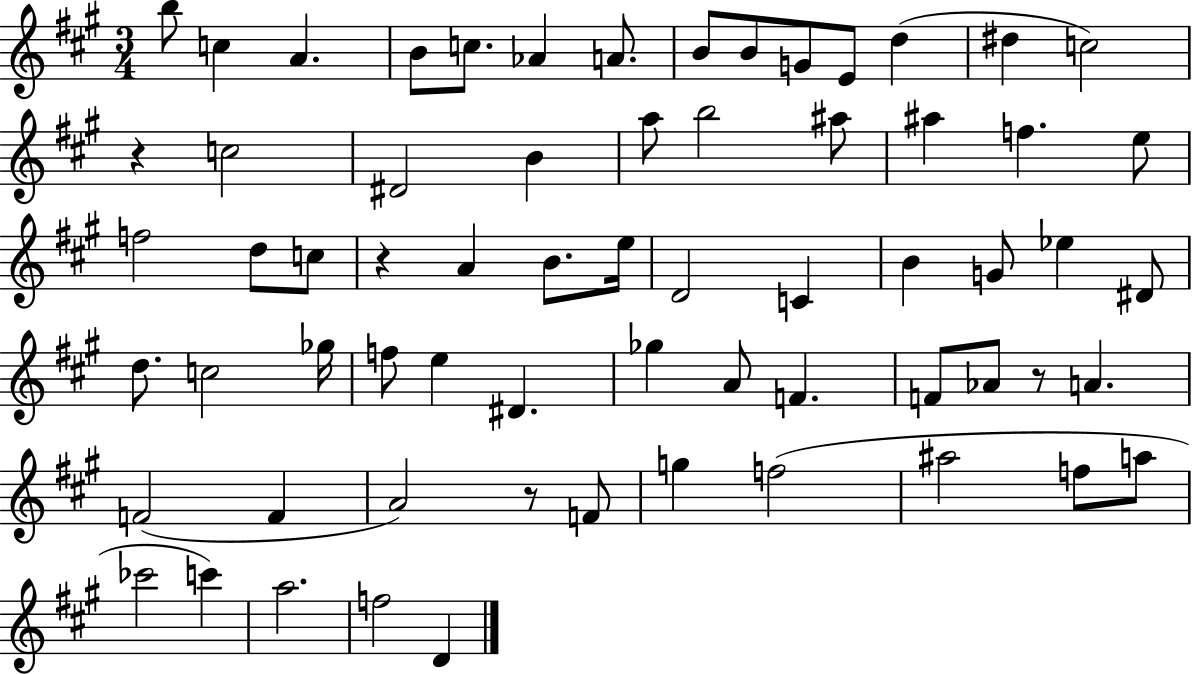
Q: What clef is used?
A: treble